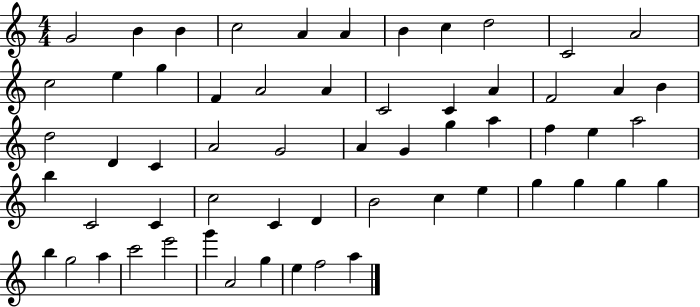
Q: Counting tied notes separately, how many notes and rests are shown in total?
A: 59